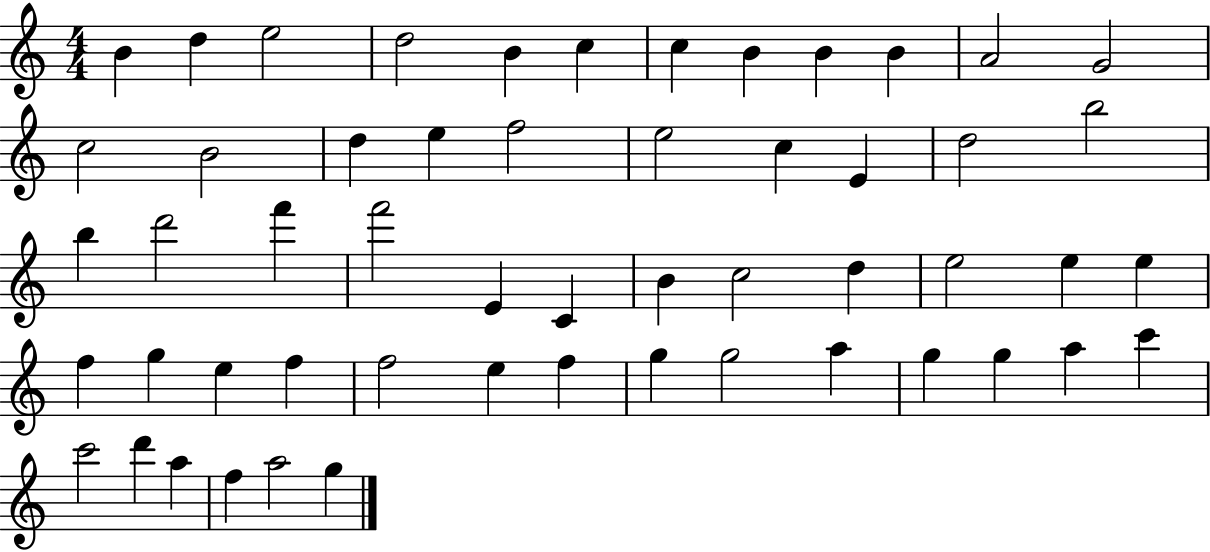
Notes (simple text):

B4/q D5/q E5/h D5/h B4/q C5/q C5/q B4/q B4/q B4/q A4/h G4/h C5/h B4/h D5/q E5/q F5/h E5/h C5/q E4/q D5/h B5/h B5/q D6/h F6/q F6/h E4/q C4/q B4/q C5/h D5/q E5/h E5/q E5/q F5/q G5/q E5/q F5/q F5/h E5/q F5/q G5/q G5/h A5/q G5/q G5/q A5/q C6/q C6/h D6/q A5/q F5/q A5/h G5/q